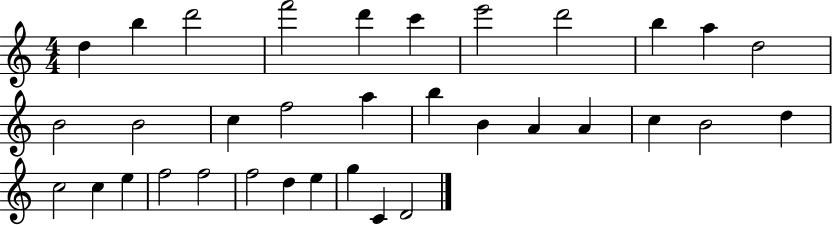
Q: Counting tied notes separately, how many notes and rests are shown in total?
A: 34